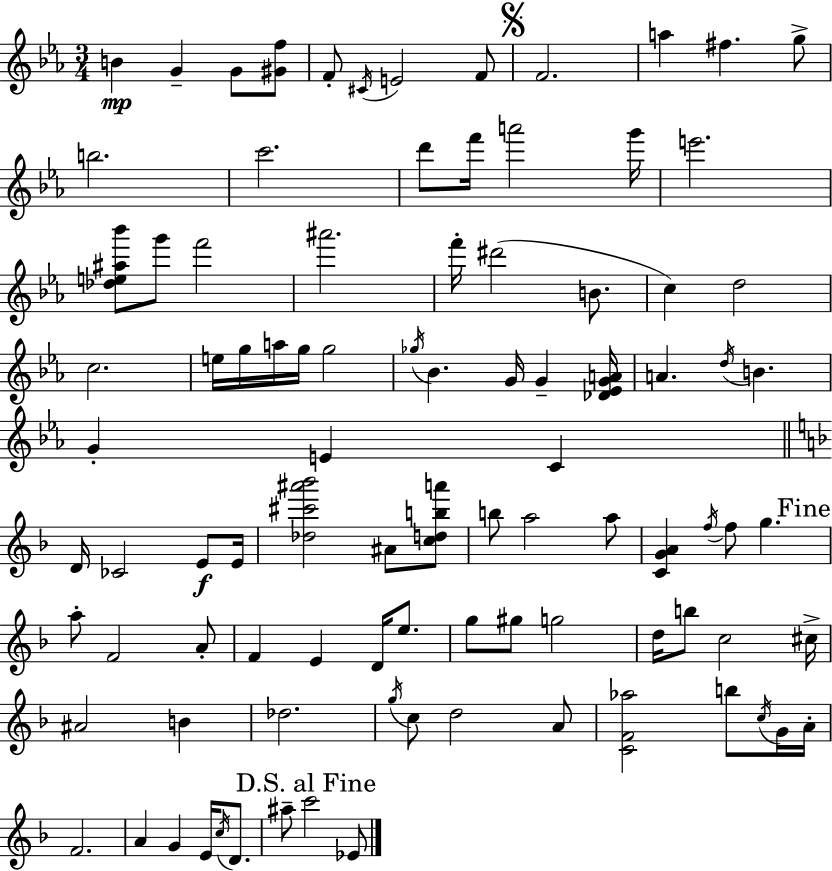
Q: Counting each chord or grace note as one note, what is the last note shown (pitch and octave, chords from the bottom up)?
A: Eb4